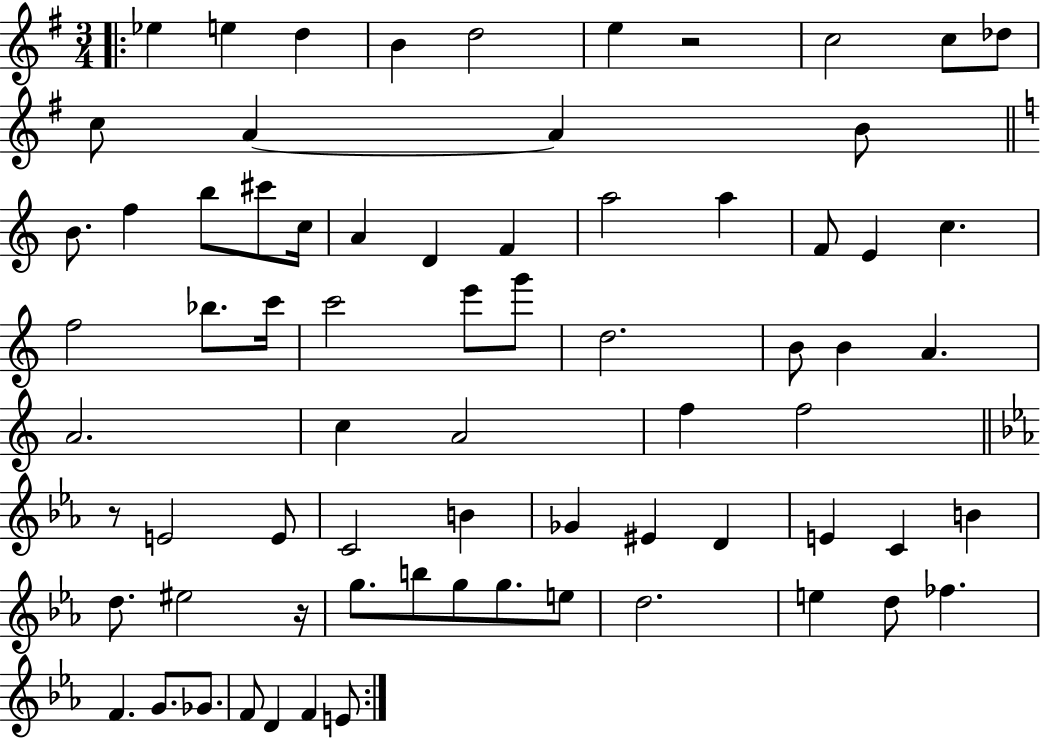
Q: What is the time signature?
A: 3/4